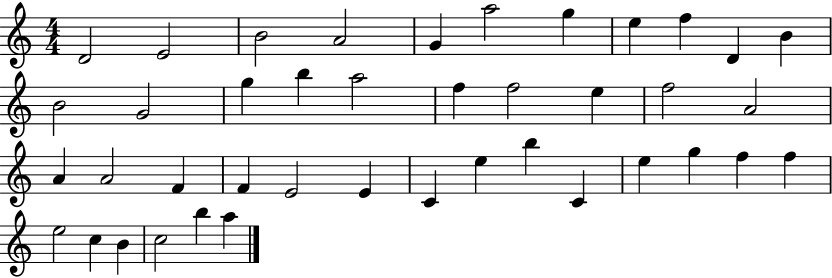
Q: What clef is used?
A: treble